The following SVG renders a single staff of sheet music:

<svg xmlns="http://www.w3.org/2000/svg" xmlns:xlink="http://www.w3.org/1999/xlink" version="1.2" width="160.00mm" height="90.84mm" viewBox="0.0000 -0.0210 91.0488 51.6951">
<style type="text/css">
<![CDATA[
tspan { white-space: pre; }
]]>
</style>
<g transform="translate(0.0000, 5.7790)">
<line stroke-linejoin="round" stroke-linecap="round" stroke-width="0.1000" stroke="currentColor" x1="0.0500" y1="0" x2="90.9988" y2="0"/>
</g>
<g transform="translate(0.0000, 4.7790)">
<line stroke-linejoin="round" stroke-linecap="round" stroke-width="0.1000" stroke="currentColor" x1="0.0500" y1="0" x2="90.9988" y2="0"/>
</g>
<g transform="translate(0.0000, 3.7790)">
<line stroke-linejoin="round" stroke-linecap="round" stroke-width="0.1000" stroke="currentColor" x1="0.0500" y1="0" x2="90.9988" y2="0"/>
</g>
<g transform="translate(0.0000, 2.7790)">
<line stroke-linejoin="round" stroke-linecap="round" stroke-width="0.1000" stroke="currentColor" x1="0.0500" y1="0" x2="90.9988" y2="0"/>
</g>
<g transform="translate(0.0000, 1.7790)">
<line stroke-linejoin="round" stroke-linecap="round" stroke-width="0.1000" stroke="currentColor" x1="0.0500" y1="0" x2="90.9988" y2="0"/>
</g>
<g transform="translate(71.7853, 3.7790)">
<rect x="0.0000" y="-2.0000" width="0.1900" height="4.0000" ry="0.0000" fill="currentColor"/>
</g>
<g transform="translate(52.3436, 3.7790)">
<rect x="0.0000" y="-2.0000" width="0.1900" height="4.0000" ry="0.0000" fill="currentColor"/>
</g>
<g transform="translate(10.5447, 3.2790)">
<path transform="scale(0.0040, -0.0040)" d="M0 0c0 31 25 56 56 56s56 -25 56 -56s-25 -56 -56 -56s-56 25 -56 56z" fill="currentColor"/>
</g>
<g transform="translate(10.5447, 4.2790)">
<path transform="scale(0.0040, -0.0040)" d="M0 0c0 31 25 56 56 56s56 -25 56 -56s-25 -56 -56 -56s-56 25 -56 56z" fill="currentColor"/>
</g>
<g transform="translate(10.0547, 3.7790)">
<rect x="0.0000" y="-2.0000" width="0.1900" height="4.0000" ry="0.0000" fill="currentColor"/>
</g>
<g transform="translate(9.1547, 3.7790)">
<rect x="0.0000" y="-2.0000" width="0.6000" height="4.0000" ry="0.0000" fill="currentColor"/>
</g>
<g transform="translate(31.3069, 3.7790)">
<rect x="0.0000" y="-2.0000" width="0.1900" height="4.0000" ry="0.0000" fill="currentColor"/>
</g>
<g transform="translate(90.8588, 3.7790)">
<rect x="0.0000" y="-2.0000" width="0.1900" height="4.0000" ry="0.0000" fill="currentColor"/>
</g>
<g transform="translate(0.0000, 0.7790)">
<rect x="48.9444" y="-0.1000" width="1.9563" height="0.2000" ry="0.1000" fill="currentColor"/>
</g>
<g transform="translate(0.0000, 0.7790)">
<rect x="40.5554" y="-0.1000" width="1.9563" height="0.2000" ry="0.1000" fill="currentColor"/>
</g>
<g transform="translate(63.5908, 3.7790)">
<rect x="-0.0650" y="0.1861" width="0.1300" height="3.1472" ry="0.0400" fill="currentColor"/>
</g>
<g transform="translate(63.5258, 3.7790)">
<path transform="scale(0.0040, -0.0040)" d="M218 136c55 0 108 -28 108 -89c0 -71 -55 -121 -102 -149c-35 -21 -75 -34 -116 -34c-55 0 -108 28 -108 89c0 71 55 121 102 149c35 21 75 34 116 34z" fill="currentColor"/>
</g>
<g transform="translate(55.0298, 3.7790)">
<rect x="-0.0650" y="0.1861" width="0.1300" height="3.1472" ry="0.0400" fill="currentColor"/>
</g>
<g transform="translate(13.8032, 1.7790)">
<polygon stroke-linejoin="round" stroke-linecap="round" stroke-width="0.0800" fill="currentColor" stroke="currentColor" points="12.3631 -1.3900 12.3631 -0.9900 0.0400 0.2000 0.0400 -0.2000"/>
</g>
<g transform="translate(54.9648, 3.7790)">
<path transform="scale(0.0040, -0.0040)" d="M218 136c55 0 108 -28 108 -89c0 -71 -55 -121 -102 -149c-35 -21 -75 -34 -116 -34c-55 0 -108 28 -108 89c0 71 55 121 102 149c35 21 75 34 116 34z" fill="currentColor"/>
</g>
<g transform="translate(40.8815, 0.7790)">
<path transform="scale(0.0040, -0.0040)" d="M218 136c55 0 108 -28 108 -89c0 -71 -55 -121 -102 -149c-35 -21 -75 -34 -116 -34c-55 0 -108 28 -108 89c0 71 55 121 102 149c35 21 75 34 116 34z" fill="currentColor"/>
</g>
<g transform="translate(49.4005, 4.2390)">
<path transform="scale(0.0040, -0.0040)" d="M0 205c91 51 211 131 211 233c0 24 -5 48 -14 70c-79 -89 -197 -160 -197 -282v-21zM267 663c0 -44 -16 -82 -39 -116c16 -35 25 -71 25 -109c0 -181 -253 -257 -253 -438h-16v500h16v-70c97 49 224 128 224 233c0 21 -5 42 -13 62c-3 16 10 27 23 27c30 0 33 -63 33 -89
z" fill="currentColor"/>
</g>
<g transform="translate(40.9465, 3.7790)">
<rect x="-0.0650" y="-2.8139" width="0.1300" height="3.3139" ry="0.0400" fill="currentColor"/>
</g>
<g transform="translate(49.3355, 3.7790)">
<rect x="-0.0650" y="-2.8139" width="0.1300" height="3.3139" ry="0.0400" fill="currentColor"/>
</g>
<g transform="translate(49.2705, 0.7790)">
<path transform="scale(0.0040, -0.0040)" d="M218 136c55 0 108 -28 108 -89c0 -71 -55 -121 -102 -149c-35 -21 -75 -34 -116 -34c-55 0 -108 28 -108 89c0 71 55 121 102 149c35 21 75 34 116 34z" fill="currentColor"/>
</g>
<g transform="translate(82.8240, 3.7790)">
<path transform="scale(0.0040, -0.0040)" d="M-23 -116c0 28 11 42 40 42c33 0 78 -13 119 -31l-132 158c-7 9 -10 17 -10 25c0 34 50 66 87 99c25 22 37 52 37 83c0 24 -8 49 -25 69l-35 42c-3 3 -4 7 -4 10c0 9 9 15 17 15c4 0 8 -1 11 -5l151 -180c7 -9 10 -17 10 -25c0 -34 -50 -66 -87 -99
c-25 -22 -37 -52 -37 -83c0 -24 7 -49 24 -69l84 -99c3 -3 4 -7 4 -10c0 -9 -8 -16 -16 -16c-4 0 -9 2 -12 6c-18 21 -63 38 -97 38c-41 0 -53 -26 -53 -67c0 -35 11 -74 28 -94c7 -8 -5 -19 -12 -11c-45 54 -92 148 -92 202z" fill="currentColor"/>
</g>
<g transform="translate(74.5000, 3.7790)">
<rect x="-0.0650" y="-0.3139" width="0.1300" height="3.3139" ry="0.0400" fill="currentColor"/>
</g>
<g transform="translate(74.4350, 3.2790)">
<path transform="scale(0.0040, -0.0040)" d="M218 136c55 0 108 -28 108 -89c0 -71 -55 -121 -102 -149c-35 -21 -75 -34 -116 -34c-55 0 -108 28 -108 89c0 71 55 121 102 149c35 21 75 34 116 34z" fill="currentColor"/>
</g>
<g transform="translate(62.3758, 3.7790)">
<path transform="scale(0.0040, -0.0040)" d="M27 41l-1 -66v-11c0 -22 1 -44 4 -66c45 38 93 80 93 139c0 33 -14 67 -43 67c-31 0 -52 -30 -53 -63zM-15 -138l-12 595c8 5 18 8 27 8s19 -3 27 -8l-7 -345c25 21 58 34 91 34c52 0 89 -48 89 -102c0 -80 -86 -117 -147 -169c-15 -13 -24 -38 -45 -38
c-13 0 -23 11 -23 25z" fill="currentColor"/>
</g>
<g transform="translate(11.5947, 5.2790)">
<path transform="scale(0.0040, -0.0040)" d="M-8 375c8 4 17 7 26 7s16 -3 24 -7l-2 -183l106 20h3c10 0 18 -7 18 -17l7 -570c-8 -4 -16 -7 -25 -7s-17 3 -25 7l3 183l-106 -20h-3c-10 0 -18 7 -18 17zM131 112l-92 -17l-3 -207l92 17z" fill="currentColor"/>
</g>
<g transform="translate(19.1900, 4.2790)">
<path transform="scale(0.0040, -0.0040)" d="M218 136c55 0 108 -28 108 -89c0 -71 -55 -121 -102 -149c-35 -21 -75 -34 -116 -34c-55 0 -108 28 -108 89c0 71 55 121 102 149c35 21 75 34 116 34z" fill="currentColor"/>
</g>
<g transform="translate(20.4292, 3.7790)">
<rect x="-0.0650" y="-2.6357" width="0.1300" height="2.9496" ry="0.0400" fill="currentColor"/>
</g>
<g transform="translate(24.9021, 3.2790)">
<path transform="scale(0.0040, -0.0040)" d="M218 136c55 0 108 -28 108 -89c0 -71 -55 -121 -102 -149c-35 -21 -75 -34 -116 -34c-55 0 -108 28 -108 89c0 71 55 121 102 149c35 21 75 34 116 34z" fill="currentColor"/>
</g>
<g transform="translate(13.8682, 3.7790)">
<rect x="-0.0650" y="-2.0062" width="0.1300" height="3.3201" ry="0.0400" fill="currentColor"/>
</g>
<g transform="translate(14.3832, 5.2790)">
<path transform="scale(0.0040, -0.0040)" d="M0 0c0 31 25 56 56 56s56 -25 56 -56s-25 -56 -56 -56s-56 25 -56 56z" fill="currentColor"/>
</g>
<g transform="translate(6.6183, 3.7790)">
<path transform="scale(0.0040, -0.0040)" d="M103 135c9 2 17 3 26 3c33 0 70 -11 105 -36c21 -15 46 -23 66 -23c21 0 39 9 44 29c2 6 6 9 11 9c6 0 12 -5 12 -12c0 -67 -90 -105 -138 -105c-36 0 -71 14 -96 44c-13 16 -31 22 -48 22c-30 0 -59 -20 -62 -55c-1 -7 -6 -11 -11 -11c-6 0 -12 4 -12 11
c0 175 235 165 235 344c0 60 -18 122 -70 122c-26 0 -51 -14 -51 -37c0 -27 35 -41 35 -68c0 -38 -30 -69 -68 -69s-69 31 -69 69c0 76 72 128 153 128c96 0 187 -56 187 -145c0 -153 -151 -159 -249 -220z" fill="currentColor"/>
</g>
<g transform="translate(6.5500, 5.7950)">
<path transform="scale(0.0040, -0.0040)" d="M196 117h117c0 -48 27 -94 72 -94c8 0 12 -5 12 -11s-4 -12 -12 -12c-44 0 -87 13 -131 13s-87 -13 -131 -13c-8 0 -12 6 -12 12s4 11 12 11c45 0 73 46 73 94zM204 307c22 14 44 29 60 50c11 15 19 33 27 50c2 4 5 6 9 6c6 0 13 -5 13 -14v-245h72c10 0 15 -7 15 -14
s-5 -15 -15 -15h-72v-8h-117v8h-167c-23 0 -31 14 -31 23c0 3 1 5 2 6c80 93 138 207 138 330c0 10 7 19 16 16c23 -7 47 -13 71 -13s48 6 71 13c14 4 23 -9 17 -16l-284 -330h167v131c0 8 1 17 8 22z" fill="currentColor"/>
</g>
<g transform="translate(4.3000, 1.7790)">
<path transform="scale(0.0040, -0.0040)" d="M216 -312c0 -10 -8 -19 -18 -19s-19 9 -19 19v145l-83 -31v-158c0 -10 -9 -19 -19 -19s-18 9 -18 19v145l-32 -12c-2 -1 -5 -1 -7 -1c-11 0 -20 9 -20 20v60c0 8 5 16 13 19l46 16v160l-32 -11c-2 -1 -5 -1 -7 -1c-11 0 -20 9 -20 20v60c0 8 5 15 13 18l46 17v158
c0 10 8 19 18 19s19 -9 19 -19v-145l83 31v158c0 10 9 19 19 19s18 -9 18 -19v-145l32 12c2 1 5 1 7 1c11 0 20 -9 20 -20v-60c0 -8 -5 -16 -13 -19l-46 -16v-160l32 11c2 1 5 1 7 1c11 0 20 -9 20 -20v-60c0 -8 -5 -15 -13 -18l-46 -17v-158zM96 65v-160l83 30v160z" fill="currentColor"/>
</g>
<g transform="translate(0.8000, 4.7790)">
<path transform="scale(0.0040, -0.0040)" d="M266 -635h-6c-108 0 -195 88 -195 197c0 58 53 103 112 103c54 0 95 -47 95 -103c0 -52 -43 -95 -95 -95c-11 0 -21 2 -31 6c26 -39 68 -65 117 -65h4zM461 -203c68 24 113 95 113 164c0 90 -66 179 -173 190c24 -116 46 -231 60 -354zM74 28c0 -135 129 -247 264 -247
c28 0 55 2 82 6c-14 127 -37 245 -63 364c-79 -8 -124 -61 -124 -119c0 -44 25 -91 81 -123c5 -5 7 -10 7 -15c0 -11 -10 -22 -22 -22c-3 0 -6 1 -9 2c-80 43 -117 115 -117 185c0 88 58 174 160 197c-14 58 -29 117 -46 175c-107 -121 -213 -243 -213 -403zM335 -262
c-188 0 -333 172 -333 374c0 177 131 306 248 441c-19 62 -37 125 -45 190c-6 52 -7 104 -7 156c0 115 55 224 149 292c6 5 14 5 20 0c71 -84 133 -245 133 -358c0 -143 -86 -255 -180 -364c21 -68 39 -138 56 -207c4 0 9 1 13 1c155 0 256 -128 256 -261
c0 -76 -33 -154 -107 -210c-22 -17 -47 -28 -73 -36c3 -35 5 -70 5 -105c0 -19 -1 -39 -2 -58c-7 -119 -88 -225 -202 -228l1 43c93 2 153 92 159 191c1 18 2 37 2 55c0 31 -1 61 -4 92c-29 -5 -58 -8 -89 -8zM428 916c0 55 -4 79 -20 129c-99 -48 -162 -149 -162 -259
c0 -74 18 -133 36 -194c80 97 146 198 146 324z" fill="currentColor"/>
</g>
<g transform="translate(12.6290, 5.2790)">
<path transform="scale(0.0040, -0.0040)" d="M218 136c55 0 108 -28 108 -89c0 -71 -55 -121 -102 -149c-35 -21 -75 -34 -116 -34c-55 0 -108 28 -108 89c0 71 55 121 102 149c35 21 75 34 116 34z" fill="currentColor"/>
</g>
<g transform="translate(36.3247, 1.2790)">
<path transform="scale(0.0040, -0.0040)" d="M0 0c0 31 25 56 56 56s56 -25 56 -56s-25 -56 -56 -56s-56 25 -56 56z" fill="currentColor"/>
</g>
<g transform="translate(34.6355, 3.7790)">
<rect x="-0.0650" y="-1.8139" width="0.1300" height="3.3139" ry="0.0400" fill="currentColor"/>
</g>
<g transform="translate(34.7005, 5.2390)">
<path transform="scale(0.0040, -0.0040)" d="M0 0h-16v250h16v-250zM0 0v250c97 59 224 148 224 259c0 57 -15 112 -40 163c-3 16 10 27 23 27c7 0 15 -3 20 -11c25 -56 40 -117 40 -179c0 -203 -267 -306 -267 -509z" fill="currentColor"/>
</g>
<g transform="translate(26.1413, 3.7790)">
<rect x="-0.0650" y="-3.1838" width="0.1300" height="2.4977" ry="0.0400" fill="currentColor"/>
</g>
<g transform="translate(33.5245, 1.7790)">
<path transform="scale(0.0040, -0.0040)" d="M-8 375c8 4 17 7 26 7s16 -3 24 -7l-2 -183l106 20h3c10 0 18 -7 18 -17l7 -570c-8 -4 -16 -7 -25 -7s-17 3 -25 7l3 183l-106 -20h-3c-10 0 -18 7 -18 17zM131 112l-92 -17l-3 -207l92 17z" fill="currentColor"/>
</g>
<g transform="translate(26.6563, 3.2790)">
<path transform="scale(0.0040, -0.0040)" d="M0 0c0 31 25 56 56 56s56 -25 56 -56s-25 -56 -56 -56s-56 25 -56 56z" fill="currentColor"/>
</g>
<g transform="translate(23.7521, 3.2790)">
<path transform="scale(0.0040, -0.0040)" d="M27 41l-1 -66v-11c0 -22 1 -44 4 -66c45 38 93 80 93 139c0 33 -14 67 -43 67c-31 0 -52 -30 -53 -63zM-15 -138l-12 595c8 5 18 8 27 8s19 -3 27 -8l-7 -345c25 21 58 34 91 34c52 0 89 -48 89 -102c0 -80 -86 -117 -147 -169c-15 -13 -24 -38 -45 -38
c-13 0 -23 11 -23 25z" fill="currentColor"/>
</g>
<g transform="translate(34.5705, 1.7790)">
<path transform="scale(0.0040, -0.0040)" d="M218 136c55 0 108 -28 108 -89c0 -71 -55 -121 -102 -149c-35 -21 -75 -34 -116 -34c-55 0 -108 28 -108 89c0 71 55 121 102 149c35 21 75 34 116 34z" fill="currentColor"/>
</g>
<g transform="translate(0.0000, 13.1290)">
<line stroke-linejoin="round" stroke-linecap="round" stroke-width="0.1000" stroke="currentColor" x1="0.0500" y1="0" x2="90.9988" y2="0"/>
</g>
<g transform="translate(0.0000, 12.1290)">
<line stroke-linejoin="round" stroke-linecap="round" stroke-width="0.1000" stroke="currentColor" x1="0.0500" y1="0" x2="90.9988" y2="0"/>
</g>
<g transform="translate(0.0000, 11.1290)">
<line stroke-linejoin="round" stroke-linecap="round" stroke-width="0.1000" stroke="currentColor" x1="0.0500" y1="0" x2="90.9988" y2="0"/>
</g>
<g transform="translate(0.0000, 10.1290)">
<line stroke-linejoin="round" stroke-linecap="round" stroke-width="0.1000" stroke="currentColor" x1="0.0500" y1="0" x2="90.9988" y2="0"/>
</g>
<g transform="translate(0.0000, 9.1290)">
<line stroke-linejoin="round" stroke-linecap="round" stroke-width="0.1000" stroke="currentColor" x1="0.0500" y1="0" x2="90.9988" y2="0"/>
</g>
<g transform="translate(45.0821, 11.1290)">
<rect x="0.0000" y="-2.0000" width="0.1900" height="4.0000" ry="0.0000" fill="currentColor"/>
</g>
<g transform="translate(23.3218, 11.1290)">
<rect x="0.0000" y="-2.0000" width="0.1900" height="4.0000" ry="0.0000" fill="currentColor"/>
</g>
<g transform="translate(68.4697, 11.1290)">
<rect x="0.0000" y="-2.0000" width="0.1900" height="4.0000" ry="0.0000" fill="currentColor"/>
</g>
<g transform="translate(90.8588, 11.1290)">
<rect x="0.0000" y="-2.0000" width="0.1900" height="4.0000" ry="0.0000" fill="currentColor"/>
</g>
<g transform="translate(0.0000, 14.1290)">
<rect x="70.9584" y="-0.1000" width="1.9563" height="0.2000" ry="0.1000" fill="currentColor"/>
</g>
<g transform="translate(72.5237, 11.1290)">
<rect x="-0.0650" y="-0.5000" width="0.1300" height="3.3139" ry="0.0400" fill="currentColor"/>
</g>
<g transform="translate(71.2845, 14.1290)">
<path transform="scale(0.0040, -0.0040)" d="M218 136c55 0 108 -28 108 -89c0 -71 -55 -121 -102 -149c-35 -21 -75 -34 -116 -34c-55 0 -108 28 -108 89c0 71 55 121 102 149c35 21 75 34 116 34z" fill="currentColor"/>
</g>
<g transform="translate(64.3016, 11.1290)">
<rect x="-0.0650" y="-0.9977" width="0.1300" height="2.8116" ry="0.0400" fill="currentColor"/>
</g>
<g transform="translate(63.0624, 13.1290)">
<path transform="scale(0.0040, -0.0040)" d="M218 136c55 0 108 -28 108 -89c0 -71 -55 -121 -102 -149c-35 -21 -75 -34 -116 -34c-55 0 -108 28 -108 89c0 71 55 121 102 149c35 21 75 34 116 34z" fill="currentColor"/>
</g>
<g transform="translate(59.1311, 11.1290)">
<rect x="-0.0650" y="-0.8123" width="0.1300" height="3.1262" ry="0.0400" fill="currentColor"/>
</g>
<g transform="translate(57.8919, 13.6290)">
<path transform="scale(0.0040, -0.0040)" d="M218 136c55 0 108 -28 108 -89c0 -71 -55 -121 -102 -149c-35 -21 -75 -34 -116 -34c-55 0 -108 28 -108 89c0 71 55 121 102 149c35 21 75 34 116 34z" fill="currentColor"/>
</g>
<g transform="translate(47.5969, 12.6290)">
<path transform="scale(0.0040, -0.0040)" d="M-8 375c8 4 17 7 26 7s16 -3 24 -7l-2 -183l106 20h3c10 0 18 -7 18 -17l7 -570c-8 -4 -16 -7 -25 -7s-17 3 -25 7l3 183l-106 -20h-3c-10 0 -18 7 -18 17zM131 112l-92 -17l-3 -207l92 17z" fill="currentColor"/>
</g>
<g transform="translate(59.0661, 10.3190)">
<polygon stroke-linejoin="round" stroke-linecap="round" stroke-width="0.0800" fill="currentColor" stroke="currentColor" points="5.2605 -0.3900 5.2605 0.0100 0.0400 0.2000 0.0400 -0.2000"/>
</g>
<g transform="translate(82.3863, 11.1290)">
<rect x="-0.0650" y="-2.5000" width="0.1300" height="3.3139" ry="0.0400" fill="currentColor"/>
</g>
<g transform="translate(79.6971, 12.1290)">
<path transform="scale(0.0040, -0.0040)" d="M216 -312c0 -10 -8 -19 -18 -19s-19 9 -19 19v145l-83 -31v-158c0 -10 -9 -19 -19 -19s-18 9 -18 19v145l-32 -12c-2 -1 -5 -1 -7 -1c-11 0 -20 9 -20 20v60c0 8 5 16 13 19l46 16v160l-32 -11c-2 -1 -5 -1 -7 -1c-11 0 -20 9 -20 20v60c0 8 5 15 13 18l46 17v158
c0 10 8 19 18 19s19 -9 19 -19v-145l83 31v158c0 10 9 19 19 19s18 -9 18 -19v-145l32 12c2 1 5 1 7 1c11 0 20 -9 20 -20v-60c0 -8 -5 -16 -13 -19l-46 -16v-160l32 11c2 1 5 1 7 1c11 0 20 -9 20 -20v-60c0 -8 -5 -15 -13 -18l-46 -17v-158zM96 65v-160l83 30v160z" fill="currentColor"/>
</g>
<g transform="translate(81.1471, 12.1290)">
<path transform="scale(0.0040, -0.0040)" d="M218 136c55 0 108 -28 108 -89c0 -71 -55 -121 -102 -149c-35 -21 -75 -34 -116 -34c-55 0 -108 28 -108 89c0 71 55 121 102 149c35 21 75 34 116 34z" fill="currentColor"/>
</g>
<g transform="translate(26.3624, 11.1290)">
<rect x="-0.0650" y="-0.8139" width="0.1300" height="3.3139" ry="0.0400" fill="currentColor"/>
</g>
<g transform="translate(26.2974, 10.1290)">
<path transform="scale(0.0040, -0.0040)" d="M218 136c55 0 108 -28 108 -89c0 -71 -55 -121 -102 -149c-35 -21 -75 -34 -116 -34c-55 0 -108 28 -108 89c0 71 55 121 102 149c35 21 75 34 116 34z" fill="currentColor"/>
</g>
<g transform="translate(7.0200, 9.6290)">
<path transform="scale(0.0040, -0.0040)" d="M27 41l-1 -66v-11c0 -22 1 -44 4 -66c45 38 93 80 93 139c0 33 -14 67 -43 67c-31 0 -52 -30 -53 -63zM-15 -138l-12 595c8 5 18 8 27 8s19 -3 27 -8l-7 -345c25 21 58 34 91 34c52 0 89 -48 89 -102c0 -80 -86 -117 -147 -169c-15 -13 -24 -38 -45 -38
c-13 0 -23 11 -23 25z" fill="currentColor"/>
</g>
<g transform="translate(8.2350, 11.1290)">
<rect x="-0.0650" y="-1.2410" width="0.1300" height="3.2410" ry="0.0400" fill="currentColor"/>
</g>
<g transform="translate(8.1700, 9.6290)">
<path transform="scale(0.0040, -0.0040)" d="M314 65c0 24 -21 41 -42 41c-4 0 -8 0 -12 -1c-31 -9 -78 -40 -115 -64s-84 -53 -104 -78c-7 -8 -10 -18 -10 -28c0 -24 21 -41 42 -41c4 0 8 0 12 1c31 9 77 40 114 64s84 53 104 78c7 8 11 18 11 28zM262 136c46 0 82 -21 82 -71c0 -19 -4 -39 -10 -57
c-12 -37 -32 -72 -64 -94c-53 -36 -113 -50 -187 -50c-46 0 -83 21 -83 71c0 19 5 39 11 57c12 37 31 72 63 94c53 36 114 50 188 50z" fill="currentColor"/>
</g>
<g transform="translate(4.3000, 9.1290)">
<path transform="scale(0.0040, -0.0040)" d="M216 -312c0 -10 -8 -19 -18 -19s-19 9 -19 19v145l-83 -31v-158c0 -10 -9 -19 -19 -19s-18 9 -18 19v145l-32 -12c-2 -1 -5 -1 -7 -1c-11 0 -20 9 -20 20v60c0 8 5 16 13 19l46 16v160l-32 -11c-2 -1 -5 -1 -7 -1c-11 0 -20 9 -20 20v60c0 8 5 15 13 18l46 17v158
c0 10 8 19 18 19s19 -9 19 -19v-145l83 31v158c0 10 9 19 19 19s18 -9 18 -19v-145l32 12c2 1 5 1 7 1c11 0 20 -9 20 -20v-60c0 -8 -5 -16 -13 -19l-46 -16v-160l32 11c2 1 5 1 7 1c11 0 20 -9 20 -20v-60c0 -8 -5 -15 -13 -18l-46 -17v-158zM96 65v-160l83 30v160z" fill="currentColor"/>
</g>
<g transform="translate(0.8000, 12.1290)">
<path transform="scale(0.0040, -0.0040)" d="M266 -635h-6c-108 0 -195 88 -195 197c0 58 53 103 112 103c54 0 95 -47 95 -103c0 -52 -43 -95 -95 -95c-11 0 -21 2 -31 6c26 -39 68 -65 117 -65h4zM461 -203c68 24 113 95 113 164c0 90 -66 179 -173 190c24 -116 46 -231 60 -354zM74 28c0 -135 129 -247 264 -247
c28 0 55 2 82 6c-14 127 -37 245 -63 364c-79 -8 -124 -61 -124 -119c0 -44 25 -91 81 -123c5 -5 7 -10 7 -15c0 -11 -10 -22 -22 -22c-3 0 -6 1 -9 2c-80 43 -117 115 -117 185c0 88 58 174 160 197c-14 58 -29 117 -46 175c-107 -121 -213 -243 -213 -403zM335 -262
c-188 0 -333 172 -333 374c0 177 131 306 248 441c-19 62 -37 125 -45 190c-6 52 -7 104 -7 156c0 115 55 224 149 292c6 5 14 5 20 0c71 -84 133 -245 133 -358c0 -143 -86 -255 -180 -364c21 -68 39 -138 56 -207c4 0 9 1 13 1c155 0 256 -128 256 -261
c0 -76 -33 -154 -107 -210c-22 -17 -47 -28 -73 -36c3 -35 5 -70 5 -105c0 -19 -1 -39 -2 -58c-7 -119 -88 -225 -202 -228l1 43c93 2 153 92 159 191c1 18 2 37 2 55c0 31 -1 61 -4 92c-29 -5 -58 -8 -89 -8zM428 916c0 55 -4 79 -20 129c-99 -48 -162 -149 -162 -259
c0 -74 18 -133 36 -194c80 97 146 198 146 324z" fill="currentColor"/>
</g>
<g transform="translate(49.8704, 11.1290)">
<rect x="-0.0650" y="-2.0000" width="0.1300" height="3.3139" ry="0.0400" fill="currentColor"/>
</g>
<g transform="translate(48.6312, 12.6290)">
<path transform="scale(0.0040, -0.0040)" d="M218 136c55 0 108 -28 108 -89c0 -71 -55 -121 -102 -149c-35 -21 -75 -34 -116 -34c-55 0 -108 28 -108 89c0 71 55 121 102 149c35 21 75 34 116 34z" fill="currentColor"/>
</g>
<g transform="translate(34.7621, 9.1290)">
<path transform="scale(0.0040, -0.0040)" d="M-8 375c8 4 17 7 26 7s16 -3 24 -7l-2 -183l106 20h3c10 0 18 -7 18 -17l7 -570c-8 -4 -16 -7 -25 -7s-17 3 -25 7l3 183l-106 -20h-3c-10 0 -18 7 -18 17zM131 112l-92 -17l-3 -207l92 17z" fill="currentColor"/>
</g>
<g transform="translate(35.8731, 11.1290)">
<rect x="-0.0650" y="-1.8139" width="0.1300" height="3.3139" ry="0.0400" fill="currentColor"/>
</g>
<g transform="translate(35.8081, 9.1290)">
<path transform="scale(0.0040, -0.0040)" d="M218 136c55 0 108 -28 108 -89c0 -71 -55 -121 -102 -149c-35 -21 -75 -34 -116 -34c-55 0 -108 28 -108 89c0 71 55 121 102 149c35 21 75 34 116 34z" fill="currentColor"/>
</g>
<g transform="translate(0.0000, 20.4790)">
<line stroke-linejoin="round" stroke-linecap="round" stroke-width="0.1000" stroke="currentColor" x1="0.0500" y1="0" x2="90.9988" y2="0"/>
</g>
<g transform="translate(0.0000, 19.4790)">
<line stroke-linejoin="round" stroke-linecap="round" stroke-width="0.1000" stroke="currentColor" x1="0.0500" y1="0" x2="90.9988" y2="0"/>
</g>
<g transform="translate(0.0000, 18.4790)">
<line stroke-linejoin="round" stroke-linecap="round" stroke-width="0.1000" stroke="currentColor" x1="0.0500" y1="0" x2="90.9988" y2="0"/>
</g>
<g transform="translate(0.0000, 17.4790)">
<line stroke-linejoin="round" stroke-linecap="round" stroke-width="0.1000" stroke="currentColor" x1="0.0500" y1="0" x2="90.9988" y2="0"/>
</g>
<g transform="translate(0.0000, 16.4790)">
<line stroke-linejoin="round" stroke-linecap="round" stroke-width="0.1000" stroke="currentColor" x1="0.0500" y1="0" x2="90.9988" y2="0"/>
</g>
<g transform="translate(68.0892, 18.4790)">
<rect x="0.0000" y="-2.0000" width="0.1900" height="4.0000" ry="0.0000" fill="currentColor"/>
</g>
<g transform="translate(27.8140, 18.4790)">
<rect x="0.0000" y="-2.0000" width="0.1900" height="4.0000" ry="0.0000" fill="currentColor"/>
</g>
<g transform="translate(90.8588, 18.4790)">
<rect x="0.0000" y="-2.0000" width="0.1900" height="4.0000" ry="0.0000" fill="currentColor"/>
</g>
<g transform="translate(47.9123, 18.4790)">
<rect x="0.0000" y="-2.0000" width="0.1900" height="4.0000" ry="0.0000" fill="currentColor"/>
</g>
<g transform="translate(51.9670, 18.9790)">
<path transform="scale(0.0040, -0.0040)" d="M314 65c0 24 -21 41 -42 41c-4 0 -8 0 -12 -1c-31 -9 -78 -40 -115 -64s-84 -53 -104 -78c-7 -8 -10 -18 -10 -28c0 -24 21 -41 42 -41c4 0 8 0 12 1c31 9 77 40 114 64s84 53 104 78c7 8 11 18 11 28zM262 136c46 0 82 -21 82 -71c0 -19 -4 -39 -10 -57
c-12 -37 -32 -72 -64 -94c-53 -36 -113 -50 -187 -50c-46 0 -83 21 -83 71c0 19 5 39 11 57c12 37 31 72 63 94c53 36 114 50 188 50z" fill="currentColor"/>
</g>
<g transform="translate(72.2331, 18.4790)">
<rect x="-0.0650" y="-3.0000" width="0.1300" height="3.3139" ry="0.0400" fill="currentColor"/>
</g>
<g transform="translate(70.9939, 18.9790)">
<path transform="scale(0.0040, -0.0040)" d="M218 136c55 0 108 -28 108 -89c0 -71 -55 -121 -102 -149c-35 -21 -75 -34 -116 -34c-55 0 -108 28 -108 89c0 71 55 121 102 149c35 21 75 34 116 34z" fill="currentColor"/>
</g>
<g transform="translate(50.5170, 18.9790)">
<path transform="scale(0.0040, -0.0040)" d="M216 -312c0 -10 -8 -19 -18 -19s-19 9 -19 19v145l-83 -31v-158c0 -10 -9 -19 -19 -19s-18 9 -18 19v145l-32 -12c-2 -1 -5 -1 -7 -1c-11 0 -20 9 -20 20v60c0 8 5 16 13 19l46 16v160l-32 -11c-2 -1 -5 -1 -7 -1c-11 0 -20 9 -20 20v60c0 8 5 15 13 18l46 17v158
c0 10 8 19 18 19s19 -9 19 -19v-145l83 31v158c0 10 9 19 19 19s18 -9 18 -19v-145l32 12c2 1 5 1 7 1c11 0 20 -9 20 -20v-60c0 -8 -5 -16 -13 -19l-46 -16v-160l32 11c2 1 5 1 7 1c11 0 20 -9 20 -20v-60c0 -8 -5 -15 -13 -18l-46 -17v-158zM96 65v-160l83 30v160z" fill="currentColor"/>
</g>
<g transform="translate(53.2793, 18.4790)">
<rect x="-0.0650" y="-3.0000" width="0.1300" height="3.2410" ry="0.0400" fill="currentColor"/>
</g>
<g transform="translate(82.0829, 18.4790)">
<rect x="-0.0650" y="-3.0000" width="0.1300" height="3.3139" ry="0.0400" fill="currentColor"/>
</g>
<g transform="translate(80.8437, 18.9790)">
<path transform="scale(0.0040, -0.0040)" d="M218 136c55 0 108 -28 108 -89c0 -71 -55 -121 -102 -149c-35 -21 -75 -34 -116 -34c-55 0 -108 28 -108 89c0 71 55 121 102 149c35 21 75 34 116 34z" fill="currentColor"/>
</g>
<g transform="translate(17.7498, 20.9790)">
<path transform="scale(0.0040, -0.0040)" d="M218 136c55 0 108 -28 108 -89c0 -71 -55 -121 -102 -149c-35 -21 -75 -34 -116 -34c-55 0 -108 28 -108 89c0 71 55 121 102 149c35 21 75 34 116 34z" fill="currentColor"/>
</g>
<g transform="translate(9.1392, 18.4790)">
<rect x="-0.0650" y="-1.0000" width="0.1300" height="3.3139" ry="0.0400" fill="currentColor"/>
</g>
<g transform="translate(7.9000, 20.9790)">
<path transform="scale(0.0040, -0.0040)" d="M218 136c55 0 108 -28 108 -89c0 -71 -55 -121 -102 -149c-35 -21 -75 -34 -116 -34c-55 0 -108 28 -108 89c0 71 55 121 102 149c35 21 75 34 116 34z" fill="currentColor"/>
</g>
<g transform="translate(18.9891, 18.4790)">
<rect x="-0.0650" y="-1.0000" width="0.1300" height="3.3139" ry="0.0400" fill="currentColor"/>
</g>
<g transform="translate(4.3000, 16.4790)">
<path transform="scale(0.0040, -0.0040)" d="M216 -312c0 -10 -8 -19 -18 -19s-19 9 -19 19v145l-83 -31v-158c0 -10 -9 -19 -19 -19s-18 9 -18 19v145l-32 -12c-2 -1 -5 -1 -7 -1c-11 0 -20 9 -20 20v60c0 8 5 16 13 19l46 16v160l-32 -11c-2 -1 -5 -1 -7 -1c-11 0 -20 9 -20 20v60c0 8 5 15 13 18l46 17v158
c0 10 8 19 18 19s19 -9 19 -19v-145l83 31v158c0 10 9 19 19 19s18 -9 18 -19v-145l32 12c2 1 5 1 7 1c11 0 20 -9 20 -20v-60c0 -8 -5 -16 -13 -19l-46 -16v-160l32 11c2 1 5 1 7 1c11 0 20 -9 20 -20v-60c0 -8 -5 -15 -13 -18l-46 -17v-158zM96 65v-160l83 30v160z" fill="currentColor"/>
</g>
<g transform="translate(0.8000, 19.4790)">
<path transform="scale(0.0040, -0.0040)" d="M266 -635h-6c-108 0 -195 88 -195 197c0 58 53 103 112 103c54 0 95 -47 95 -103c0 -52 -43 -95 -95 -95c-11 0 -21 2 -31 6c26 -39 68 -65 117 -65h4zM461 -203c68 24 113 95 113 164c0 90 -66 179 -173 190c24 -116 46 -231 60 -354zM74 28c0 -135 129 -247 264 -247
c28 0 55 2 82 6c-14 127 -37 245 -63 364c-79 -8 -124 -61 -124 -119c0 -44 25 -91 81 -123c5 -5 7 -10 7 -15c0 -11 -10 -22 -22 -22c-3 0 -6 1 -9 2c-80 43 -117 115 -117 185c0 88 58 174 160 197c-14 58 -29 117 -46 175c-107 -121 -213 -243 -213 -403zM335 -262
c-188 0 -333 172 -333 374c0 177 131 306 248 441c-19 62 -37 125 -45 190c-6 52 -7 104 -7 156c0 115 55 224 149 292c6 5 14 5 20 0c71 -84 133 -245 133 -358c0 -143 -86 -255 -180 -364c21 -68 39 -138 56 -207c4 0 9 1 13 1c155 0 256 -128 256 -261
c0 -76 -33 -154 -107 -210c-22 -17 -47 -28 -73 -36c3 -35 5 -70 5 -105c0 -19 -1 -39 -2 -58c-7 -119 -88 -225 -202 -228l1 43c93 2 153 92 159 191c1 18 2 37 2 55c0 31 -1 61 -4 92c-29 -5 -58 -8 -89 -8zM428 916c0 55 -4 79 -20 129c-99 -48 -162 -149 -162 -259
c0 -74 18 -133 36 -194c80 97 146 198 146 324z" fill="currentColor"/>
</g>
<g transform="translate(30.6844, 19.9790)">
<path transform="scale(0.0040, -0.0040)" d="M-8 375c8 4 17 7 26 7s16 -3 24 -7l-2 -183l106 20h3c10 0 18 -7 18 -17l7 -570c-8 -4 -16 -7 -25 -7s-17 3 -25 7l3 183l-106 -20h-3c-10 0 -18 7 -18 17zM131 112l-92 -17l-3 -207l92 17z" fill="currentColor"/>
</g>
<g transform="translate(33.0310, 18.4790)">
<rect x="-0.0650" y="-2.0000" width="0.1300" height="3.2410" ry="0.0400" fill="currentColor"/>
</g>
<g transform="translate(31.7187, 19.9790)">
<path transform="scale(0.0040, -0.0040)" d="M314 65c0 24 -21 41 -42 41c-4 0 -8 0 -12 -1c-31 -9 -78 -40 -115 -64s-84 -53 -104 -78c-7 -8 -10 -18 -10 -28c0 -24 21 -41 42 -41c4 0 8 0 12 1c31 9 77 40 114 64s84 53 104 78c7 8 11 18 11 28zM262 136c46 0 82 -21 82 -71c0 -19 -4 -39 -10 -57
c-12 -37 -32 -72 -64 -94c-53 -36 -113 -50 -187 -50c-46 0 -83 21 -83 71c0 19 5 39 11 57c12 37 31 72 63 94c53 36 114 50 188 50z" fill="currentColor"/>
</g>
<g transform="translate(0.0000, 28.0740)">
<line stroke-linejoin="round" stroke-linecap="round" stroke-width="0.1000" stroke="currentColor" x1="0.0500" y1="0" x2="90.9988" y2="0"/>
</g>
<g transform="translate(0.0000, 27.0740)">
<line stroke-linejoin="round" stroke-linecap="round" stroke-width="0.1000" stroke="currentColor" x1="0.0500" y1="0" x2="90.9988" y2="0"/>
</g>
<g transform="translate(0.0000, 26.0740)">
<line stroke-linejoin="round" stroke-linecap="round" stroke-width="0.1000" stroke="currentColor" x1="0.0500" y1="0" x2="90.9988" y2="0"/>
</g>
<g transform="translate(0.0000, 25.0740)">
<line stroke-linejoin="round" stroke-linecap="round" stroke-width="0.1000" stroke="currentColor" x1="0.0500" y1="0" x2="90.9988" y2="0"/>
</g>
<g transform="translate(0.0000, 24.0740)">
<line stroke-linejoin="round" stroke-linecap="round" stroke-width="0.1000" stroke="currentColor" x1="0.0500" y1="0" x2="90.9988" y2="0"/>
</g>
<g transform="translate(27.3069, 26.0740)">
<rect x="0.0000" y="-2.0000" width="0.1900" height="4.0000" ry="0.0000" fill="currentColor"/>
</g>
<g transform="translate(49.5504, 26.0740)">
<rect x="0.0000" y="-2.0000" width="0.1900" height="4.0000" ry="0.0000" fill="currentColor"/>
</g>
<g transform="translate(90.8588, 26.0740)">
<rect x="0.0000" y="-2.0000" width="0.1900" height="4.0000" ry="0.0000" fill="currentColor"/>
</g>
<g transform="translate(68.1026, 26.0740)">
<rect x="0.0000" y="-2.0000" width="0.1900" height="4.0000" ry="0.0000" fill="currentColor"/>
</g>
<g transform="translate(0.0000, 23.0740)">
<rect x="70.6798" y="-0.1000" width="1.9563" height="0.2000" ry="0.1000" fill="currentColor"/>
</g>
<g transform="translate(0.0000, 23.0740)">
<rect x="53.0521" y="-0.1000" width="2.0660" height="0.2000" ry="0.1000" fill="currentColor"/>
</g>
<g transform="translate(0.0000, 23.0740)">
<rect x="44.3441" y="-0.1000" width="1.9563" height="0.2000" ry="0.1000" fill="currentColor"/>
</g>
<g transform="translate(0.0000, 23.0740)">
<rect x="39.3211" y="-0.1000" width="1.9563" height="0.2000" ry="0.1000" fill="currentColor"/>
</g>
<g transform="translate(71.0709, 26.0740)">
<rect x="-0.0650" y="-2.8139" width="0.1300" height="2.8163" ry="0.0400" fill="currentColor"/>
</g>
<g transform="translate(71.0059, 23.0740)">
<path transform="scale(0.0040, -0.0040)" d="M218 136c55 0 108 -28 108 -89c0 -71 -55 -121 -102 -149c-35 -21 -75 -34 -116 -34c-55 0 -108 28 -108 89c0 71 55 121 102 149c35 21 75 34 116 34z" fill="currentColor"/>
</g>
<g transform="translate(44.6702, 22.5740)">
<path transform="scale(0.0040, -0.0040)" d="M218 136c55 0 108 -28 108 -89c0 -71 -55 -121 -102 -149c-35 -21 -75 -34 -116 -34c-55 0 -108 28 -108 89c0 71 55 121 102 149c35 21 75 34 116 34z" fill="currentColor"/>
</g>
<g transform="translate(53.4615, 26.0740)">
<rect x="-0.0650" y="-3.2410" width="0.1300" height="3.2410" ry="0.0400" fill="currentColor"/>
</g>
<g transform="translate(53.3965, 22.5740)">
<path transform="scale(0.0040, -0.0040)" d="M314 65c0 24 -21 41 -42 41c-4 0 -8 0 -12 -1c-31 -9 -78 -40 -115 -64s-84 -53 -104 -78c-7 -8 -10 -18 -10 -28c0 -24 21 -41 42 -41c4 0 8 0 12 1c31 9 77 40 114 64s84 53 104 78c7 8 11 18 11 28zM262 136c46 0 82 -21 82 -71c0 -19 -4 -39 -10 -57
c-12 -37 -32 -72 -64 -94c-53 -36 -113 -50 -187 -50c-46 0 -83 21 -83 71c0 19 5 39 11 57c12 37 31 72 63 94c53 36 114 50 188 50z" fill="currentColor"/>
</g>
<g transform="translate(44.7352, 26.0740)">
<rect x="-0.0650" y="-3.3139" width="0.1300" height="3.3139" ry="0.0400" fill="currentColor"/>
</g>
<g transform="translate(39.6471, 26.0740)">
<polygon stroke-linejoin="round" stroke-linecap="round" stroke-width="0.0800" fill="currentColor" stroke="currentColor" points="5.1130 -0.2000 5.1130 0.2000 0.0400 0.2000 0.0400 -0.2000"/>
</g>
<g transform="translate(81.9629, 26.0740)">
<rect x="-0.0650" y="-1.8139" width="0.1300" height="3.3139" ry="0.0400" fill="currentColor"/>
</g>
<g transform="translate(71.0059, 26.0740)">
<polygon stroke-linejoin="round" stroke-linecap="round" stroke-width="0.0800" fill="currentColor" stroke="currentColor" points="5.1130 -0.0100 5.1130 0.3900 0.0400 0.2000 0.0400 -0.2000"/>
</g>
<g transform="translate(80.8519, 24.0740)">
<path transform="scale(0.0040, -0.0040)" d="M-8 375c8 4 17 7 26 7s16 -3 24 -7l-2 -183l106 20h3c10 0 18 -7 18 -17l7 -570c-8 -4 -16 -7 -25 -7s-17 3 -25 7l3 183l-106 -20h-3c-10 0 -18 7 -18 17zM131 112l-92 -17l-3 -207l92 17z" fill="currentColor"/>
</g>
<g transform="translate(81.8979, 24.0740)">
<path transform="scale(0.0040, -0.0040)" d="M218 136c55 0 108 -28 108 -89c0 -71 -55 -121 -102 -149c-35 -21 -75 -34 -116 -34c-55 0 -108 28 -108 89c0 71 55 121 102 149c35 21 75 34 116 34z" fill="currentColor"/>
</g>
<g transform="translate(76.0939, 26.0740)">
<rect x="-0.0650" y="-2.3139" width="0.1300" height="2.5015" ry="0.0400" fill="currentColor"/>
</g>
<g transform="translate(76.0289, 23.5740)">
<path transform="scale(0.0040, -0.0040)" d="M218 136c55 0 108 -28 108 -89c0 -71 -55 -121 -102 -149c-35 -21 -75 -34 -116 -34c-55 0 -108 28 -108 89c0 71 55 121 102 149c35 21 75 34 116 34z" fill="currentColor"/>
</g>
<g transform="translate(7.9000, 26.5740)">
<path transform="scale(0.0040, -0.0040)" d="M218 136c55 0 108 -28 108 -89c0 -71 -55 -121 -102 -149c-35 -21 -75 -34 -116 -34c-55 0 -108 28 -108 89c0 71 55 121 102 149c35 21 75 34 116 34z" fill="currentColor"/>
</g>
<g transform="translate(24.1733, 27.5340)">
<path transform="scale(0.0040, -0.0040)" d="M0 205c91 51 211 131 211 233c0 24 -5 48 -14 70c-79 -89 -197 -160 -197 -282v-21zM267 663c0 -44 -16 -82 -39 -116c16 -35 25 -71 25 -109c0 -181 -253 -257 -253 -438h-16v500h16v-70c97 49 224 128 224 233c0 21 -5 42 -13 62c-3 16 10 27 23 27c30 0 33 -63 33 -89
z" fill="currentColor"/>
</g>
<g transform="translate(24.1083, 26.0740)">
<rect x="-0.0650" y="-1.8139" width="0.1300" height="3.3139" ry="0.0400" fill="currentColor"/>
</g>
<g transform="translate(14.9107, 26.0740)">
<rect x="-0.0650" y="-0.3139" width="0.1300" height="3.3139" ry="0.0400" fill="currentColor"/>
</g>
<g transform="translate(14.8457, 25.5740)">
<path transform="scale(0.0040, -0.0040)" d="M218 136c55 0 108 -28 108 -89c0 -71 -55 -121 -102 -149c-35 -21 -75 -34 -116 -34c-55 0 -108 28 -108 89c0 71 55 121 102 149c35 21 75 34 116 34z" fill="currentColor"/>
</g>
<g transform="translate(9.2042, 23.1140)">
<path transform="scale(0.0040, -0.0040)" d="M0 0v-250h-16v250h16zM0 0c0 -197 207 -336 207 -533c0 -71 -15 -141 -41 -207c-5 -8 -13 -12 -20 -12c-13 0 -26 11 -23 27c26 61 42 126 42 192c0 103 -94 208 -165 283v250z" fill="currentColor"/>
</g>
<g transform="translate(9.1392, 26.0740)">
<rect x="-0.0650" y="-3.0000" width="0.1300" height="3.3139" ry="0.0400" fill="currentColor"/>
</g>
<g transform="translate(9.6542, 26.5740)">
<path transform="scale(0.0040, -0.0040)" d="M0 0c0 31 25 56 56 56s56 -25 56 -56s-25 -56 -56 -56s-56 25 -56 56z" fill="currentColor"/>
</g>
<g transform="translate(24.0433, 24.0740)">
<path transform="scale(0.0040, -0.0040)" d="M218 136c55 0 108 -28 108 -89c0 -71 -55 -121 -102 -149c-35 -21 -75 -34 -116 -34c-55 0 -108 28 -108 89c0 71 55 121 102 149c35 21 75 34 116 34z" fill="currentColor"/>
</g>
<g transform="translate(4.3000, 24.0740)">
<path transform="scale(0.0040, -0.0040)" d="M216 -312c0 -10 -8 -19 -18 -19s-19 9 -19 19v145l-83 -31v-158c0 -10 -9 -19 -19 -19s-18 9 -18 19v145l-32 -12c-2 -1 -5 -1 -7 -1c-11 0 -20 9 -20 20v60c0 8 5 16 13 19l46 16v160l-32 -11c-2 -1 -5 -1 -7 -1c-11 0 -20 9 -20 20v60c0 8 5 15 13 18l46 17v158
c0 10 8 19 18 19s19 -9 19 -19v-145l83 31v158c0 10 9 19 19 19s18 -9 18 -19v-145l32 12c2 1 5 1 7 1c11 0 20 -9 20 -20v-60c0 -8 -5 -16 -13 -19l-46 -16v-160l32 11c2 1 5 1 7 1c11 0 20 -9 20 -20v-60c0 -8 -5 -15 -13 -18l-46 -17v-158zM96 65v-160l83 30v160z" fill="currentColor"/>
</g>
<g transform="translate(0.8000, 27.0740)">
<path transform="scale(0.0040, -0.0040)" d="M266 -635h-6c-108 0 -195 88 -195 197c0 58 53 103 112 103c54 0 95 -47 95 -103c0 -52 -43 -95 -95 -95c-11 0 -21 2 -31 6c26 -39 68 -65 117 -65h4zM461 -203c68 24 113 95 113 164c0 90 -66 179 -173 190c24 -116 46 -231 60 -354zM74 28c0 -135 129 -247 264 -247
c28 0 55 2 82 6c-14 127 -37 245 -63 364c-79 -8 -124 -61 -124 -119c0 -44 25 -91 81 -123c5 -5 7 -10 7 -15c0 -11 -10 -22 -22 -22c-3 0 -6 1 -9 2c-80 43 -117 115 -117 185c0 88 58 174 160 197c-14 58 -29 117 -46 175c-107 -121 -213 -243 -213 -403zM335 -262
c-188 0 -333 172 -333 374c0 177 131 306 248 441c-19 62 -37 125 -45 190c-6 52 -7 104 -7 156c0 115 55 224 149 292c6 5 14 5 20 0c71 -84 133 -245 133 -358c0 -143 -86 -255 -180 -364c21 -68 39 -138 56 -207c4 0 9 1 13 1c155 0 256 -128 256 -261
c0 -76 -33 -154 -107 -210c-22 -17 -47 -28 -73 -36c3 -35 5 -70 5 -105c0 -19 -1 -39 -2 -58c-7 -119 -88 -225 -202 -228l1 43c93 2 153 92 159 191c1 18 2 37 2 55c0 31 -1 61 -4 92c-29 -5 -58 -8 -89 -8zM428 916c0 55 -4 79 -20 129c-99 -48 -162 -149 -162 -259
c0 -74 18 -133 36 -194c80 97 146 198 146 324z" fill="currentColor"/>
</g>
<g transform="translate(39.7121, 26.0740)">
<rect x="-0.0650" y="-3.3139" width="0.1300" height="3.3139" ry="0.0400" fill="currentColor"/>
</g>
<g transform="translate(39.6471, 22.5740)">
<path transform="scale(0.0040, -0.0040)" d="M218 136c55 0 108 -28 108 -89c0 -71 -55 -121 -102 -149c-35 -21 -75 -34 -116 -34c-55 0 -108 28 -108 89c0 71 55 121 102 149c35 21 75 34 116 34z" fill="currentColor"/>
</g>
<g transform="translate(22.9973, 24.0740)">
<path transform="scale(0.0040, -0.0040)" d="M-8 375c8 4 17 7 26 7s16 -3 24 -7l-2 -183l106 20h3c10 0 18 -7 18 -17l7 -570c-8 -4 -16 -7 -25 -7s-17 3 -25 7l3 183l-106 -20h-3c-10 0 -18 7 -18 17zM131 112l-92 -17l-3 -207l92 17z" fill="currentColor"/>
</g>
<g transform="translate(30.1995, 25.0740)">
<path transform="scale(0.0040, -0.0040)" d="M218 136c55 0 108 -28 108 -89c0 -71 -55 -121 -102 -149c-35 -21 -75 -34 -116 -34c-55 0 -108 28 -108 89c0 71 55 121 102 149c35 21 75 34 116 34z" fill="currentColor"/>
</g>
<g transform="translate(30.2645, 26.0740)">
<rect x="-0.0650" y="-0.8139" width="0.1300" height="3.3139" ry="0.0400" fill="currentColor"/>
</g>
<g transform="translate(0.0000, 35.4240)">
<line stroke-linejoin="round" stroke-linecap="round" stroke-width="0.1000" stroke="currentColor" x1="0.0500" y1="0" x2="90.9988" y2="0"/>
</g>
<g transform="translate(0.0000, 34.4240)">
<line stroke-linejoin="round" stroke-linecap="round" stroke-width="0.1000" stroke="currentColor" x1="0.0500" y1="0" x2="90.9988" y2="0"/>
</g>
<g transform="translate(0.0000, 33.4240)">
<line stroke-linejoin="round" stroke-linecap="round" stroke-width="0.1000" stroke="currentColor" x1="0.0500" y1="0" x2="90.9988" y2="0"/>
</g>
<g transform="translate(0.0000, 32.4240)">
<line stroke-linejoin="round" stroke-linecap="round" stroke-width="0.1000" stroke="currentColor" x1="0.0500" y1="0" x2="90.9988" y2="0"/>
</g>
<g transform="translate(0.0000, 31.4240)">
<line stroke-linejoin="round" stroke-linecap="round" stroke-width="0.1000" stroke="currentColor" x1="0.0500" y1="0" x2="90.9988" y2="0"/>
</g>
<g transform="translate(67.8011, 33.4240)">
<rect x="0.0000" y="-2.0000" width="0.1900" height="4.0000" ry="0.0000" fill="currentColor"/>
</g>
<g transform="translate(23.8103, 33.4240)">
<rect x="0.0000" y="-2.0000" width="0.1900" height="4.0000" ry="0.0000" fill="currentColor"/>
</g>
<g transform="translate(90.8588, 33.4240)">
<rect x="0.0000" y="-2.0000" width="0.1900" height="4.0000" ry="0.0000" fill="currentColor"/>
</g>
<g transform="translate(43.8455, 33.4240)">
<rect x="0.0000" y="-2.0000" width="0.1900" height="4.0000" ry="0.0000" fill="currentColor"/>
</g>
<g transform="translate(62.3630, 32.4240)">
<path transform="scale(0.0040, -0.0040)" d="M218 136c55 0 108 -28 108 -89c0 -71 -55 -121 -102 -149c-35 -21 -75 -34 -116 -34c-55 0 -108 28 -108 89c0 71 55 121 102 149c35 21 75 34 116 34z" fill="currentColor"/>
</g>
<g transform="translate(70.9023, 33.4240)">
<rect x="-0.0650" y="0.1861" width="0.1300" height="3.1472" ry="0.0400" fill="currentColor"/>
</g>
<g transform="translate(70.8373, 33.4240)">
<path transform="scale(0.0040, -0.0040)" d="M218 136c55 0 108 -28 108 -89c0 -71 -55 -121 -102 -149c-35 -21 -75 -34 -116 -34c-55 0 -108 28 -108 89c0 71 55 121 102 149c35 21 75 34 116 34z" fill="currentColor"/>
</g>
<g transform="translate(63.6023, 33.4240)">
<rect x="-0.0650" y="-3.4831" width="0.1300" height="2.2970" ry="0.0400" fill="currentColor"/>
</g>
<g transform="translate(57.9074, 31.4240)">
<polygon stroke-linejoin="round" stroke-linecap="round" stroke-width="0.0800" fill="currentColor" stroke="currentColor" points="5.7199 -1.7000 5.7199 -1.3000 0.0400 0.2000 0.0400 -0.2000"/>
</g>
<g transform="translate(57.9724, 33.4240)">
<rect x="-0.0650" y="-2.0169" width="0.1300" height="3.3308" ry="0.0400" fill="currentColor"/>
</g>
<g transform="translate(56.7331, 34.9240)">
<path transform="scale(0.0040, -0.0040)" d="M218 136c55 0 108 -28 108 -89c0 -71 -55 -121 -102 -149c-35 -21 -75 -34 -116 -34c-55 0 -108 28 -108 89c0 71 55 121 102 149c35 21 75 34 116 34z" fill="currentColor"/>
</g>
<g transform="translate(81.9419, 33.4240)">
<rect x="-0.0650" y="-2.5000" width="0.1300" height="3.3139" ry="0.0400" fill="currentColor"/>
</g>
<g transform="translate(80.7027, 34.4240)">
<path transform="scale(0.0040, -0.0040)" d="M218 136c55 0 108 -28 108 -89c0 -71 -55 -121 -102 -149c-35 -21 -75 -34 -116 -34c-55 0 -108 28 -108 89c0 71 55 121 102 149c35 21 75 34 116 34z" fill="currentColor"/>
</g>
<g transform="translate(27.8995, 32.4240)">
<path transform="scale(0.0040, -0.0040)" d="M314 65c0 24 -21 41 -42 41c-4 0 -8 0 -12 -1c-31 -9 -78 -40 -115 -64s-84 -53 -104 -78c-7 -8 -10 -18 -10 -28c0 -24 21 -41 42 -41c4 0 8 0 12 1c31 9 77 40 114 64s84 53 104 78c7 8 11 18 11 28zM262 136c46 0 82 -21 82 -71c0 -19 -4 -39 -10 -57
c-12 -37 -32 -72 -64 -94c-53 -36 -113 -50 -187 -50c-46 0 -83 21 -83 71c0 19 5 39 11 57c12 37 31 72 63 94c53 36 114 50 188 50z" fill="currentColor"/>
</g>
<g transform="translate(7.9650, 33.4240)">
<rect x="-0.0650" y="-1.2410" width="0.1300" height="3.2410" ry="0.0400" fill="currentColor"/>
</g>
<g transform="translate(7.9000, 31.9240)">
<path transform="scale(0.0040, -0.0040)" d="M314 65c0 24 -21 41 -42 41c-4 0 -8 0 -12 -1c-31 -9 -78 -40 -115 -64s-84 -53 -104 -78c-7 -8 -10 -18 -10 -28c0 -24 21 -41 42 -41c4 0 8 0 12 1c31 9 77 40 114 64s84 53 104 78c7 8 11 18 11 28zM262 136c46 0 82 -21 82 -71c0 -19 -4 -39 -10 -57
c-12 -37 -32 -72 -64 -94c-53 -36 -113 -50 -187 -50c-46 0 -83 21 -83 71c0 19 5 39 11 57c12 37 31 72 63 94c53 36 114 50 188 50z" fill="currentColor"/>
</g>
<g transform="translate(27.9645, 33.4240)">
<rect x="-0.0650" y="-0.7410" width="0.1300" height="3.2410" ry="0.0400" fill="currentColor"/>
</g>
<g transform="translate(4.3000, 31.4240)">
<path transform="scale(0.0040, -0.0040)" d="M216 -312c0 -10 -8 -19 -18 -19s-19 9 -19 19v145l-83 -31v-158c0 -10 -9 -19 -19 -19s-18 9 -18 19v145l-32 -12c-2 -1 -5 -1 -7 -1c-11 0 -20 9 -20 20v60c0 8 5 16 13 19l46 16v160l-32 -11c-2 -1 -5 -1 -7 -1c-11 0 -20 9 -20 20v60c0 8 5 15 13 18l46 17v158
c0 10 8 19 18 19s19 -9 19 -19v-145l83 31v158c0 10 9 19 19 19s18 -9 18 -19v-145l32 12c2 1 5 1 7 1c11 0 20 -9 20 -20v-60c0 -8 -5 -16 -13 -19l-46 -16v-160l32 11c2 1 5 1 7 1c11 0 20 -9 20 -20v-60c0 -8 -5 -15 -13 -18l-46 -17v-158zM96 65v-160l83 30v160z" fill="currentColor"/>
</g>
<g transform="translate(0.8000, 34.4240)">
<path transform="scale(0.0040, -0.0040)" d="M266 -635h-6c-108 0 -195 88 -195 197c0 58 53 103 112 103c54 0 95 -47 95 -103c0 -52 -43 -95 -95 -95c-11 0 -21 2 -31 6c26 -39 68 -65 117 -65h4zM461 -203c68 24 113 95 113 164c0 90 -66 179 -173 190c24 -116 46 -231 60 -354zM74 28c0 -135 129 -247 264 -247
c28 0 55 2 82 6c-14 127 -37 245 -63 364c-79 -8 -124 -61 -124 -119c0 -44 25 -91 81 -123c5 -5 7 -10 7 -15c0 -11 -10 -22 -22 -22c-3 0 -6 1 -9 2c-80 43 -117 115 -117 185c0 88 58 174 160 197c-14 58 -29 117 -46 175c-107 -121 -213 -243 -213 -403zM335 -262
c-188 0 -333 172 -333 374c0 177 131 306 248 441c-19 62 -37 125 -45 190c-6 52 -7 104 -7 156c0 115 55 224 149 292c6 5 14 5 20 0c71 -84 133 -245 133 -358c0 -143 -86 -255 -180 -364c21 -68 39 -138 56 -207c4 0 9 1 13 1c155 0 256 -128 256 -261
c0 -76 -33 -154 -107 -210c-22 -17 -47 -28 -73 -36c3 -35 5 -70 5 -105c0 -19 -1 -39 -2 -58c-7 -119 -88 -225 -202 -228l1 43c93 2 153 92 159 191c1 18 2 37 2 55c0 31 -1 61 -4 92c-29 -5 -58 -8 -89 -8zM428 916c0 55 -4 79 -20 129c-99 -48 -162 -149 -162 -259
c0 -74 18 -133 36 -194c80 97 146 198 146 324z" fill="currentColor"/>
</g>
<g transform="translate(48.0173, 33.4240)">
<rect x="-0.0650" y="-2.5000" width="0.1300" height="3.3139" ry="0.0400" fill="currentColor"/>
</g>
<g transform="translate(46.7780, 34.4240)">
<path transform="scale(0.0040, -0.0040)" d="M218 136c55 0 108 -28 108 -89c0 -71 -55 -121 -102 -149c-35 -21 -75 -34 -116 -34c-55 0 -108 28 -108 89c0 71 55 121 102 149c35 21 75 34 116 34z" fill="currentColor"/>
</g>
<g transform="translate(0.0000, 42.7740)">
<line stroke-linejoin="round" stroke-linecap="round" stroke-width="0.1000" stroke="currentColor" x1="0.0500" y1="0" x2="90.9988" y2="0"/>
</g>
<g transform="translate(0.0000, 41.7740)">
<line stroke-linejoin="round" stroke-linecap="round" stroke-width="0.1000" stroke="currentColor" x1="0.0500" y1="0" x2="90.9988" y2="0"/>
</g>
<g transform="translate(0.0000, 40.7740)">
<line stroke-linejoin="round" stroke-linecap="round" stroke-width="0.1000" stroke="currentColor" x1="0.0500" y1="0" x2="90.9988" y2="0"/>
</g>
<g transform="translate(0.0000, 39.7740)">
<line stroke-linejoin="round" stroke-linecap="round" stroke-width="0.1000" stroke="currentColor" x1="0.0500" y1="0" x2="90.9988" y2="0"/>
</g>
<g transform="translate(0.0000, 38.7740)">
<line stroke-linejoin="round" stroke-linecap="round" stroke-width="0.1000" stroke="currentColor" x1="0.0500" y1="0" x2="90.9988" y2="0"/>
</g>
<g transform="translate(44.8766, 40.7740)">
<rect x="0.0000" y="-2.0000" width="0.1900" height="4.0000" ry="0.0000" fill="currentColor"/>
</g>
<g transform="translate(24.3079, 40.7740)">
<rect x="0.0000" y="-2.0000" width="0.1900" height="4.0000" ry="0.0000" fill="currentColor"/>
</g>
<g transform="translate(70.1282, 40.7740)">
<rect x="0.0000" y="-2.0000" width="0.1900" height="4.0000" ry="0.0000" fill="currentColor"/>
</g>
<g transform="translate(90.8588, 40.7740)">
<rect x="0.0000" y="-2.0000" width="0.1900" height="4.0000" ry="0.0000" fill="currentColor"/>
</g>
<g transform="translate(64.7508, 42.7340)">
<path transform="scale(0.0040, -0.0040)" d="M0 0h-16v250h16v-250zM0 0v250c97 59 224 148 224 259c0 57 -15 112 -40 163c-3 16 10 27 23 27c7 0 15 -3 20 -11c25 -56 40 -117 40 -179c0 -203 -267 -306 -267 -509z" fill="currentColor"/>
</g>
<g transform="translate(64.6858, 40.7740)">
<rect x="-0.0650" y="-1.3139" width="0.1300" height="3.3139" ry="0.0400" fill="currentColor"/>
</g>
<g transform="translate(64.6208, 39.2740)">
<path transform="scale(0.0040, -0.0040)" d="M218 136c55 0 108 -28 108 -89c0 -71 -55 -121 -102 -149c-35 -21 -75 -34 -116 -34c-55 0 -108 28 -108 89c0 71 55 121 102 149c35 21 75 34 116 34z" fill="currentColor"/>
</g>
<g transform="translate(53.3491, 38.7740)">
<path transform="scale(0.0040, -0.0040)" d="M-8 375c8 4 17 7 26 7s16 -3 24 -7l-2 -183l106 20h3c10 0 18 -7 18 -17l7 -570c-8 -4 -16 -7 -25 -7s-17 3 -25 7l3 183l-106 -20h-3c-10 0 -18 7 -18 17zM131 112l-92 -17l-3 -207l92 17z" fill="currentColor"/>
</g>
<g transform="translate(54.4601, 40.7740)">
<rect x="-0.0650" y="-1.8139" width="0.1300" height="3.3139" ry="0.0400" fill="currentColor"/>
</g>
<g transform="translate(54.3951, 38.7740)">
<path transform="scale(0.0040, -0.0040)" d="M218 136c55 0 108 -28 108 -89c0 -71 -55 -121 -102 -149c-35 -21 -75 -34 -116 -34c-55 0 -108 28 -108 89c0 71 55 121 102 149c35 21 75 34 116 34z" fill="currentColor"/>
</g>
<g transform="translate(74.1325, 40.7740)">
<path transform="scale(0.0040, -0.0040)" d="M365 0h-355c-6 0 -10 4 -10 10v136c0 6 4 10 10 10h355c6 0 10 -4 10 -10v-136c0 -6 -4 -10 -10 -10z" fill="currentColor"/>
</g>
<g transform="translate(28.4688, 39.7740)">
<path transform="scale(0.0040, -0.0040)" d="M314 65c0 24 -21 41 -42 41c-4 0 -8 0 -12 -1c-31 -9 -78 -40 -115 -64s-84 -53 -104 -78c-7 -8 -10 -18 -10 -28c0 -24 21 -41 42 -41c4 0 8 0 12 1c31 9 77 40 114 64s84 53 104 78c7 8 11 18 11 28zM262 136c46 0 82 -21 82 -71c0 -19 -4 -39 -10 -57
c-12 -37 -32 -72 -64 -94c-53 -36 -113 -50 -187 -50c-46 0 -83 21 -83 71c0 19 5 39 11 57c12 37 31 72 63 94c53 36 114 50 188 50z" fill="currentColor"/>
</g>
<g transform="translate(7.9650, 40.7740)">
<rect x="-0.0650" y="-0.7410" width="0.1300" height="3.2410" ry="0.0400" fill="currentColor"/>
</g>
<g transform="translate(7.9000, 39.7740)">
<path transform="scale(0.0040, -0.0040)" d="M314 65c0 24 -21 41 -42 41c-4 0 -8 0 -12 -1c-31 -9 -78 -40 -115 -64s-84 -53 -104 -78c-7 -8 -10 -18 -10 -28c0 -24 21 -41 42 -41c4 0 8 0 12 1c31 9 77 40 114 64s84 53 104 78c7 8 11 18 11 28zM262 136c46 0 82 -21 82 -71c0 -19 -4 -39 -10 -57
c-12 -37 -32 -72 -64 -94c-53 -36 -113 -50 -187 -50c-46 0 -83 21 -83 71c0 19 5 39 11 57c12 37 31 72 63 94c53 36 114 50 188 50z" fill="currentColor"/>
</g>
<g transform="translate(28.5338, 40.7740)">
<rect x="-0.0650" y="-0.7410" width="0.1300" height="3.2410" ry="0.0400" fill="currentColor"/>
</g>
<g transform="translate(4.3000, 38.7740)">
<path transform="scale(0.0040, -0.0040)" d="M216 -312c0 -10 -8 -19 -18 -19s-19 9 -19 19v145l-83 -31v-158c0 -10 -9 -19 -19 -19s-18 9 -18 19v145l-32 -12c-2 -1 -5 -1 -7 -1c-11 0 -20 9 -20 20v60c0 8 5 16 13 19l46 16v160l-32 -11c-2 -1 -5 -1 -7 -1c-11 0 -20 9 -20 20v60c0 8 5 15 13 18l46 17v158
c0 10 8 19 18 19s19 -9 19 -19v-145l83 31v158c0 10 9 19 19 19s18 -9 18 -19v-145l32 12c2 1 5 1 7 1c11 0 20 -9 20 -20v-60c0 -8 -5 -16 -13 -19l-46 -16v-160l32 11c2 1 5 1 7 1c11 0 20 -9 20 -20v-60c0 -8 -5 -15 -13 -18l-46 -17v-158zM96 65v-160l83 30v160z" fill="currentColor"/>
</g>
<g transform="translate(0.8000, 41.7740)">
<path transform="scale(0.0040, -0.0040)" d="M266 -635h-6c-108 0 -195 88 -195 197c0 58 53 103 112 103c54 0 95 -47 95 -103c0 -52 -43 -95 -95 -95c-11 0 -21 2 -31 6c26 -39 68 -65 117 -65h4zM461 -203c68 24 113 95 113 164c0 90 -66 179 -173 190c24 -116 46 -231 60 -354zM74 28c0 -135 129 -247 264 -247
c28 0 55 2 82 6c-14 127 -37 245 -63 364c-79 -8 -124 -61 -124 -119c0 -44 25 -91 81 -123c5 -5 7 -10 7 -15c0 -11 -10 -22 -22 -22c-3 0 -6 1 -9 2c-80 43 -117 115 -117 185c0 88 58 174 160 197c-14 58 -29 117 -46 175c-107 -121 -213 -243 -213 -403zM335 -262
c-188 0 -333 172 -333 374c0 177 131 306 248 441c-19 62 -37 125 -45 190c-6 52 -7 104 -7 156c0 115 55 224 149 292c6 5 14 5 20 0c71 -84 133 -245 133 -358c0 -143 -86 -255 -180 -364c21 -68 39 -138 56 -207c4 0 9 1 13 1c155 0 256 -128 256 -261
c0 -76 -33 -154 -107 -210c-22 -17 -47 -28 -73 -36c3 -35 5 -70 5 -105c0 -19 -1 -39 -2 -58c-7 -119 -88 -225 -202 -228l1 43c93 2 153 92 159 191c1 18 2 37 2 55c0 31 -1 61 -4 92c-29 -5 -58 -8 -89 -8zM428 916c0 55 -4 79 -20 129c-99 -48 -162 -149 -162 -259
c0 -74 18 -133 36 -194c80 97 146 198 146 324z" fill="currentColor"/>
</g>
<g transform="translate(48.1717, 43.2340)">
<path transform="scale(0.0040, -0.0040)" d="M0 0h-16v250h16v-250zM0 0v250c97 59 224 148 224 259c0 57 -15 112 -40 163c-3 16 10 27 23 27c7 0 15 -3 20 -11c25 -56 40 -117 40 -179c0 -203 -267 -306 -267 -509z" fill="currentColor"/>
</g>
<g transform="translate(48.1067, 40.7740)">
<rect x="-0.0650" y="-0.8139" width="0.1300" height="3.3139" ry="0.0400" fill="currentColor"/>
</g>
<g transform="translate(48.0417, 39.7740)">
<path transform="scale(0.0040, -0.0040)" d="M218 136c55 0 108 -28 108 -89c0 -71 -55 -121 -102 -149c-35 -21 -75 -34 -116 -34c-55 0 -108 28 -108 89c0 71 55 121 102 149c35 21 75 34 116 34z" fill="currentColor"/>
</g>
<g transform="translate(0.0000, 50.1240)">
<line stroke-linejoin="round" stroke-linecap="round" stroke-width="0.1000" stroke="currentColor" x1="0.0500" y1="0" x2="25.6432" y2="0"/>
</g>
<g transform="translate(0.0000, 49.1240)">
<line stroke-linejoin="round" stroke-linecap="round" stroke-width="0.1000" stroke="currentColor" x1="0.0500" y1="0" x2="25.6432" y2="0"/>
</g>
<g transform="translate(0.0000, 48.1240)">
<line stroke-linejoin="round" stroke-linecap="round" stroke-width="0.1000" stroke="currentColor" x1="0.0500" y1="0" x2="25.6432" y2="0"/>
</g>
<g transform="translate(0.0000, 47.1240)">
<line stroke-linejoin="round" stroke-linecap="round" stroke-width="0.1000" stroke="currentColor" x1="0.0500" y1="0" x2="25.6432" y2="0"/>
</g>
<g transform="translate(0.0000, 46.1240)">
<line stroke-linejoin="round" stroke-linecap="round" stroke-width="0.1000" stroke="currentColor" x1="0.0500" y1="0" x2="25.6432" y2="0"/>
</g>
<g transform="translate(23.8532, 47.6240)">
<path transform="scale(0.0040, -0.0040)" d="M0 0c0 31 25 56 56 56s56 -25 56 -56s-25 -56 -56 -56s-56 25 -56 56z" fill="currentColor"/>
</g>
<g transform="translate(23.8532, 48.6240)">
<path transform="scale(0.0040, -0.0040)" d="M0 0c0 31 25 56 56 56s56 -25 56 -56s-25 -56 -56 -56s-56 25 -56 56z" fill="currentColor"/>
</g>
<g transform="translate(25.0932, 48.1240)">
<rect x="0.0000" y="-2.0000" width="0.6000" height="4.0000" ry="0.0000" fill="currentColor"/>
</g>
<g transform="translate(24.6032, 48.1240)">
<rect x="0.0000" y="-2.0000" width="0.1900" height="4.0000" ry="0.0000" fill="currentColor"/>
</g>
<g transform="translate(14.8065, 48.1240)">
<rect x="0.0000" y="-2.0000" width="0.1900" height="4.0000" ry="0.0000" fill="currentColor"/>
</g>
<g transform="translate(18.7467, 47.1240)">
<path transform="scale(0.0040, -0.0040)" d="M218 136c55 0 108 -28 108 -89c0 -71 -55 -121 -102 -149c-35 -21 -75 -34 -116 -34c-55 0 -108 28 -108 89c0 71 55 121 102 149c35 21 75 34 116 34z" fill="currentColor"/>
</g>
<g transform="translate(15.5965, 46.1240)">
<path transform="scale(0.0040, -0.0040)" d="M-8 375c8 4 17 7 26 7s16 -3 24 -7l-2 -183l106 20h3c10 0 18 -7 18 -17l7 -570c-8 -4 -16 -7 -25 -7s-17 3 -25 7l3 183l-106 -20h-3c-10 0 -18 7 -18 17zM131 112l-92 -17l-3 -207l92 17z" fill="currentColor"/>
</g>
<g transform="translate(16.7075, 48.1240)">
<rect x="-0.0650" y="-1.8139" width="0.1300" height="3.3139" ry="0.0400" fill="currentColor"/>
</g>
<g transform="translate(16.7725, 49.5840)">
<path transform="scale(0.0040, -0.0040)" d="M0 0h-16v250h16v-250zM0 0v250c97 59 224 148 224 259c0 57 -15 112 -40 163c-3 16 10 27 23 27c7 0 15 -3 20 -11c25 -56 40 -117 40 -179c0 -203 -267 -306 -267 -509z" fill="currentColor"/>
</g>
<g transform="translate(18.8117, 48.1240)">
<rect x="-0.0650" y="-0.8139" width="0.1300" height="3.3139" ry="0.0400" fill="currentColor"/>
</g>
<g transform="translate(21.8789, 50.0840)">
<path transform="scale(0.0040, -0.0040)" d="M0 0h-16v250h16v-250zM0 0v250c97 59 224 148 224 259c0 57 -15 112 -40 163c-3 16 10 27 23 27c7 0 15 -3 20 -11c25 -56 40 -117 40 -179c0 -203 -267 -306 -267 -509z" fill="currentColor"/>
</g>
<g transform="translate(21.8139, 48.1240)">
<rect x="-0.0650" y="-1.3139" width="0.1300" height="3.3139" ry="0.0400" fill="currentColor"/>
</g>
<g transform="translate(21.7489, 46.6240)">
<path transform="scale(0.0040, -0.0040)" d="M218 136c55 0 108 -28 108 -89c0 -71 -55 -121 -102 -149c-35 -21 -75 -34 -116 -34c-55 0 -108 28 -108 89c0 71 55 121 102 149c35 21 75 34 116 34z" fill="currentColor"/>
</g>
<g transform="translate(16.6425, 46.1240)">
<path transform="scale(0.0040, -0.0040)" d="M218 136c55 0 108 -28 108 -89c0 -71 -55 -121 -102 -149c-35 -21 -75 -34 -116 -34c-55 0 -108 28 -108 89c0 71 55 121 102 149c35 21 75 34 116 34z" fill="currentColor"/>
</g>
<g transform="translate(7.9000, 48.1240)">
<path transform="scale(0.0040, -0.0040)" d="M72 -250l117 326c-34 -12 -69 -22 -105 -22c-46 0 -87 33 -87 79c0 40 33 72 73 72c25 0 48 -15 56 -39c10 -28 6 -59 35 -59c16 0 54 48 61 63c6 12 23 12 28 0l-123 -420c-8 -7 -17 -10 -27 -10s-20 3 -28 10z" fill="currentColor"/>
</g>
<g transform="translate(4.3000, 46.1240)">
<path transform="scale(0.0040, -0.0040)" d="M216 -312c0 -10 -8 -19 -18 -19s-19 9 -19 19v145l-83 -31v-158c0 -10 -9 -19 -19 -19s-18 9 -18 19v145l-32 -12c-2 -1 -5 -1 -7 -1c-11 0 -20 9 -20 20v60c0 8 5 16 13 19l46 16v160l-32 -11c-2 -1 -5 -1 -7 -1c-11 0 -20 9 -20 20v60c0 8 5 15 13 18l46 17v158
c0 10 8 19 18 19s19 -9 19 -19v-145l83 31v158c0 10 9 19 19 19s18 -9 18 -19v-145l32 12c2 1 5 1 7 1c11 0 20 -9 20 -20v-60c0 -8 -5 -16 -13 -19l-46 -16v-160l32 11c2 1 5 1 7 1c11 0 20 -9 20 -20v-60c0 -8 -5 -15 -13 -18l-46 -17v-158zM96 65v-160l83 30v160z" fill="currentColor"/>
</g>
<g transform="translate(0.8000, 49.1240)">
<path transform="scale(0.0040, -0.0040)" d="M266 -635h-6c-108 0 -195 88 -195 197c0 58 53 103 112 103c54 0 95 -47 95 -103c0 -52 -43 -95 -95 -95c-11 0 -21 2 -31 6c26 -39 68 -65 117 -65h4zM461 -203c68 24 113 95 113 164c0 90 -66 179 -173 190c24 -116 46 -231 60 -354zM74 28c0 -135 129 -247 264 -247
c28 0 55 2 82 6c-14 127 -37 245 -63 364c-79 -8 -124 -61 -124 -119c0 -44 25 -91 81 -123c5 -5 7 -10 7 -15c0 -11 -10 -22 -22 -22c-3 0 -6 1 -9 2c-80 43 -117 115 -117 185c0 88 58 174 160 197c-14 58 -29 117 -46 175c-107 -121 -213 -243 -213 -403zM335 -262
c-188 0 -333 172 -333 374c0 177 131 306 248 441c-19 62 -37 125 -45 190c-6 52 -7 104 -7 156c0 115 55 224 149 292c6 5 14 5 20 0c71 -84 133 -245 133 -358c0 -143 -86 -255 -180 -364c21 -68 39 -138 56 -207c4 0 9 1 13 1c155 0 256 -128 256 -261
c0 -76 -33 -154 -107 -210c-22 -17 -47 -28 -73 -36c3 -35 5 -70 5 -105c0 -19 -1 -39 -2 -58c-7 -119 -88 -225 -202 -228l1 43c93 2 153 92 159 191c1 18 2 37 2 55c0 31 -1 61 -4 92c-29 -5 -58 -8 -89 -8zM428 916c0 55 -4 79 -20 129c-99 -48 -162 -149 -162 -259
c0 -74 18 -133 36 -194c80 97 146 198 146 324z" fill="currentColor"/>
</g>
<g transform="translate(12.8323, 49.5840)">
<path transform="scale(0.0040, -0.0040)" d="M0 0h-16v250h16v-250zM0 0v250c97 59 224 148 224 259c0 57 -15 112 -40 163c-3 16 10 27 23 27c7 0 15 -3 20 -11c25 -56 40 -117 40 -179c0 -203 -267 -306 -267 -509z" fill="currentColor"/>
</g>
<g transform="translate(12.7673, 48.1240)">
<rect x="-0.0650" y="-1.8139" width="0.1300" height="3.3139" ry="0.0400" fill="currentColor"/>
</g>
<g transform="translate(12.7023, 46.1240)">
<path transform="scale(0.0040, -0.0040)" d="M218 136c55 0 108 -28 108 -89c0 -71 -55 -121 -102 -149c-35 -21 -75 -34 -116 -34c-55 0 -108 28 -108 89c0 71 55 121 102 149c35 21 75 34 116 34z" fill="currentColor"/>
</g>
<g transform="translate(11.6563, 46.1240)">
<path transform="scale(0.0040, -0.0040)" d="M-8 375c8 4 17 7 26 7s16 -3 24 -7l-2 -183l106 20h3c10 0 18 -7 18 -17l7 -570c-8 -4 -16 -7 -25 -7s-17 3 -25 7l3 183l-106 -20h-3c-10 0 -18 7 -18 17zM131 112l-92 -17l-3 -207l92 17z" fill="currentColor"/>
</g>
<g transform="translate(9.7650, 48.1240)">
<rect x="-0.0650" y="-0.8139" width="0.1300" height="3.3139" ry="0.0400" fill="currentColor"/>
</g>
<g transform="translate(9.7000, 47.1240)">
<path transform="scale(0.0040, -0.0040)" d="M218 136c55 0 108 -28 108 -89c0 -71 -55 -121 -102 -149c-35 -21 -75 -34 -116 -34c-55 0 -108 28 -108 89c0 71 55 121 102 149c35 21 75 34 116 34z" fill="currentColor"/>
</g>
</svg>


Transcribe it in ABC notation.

X:1
T:
M:2/4
L:1/8
K:G
|: =F3/2 A _c3/2 | =f3/2 a2 a/2 | B2 _B2 | c2 z2 |
_e4 | d2 =f2 | =F2 D E | C2 ^G2 |
D2 D2 | =F4 | ^A4 | A2 A2 |
A3/2 c2 =f/2 | d2 b b | b4 | a g =f2 |
e4 | d4 | G2 F d | B2 G2 |
d4 | d4 | d =f2 e | z4 |
z d2 =f | =f d2 e :|